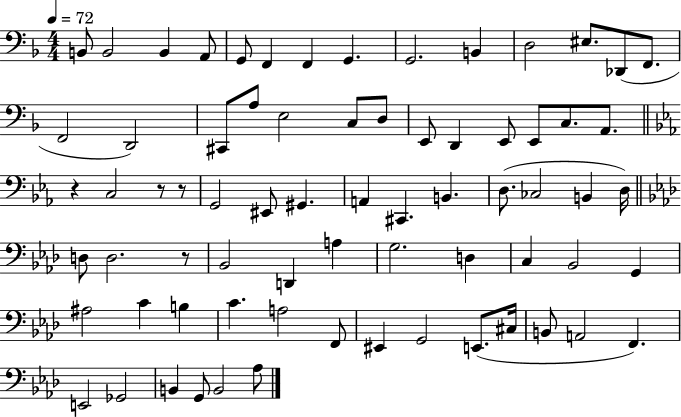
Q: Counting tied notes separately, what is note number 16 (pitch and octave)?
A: D2